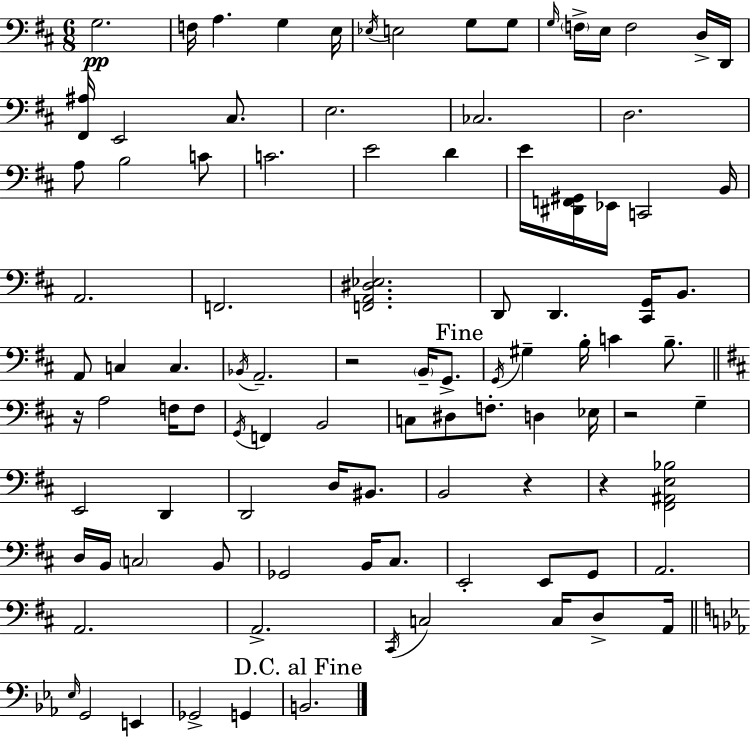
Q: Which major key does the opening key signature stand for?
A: D major